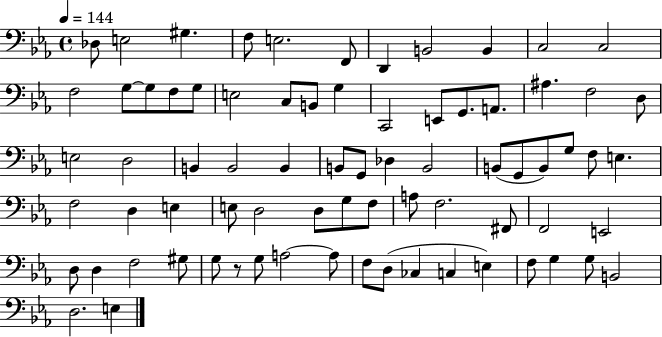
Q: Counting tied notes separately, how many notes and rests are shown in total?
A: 75